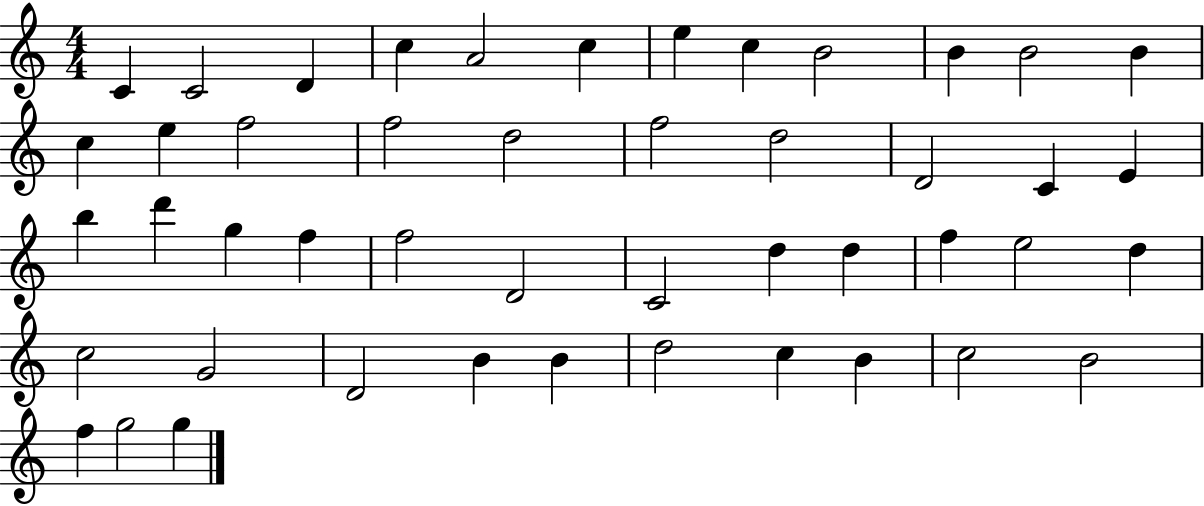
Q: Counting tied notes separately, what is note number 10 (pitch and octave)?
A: B4